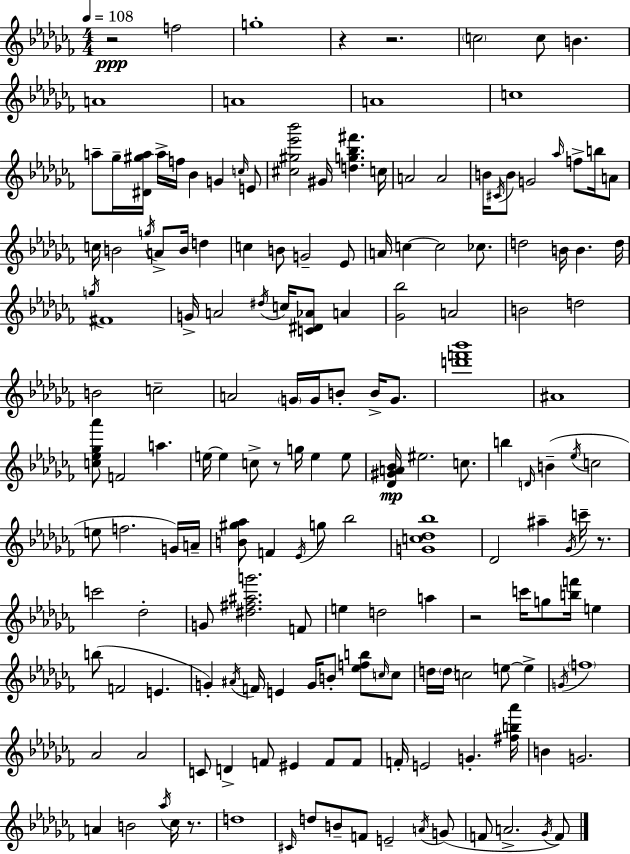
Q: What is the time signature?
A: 4/4